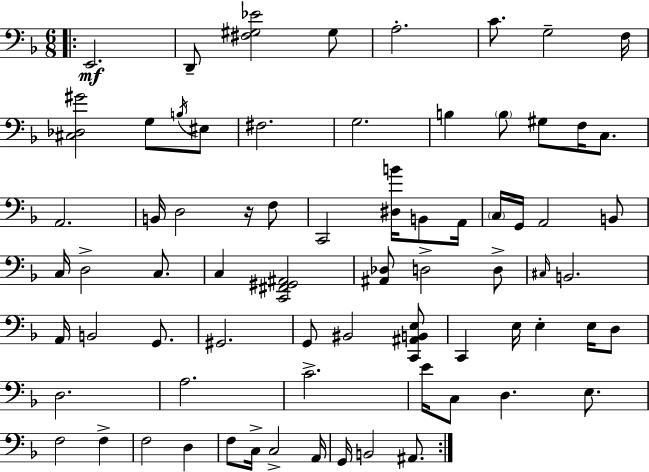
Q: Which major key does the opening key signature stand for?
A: F major